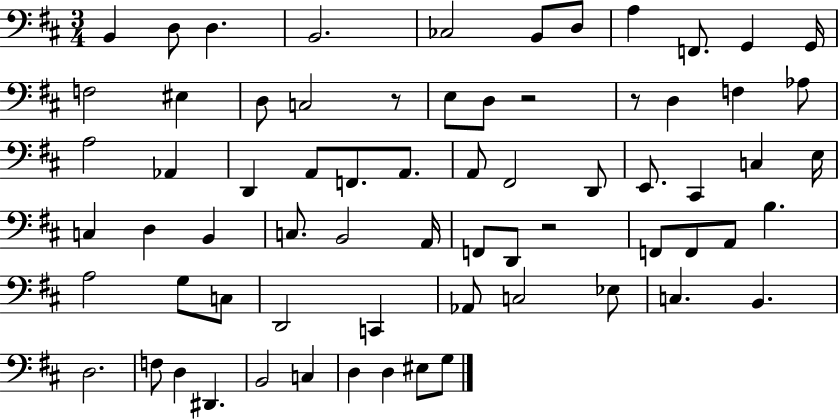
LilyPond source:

{
  \clef bass
  \numericTimeSignature
  \time 3/4
  \key d \major
  b,4 d8 d4. | b,2. | ces2 b,8 d8 | a4 f,8. g,4 g,16 | \break f2 eis4 | d8 c2 r8 | e8 d8 r2 | r8 d4 f4 aes8 | \break a2 aes,4 | d,4 a,8 f,8. a,8. | a,8 fis,2 d,8 | e,8. cis,4 c4 e16 | \break c4 d4 b,4 | c8. b,2 a,16 | f,8 d,8 r2 | f,8 f,8 a,8 b4. | \break a2 g8 c8 | d,2 c,4 | aes,8 c2 ees8 | c4. b,4. | \break d2. | f8 d4 dis,4. | b,2 c4 | d4 d4 eis8 g8 | \break \bar "|."
}